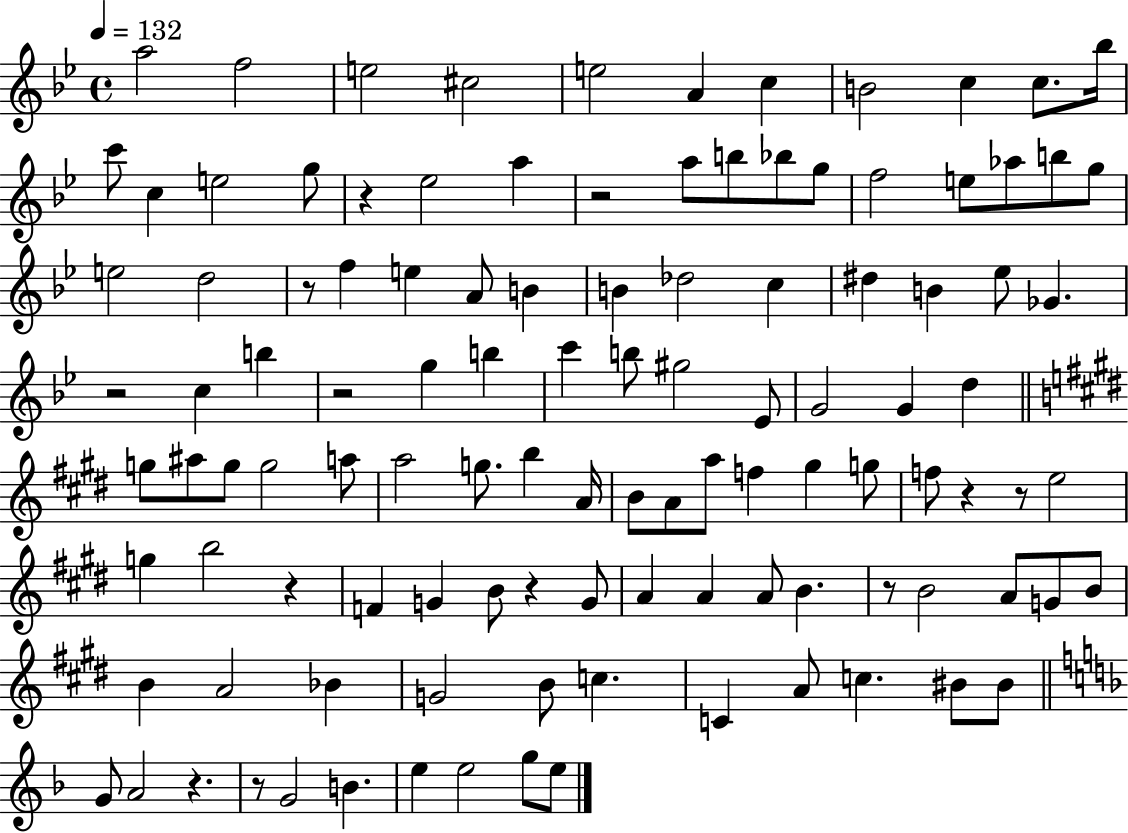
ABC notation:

X:1
T:
M:C
L:1/8
Q:1/4=132
K:Bb
a4 f4 | =e4 ^c4 | =e4 A2 c2 | =B4 c2 c3/2 _b/2 |
c' c2 =e4 g | z2 e4 a2 | z4 a =b _b g | f4 =e _a =b g |
=e4 d4 | z f2 =e2 A =B2 | =B2 _d4 c2 | ^d2 =B2 e _G3 |
z4 c2 =b2 | z4 g2 =b2 | c'2 =b ^g4 E | G4 G2 d2 ||
K:E
=g ^a =g =g4 =a | a4 =g3/2 b2 A/2 | B A a =f2 g2 =g | =f z2 z e4 |
=g2 b4 z2 | =F2 =G2 B z2 =G | A2 A2 A B3 | z B4 A =G B |
B2 A4 _B2 | =G4 B =c3 | =C2 A =c3 ^B ^B ||
K:F
G A4 z3 | z G4 =B3 | e2 e4 g e |]